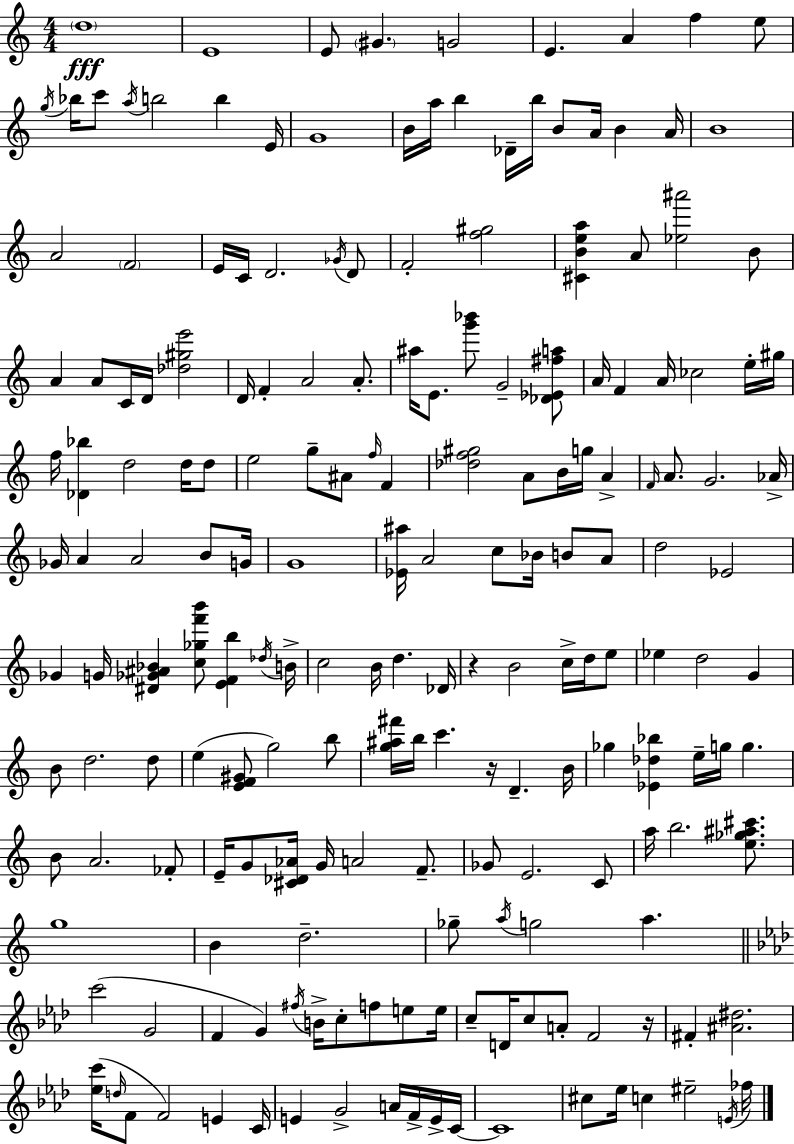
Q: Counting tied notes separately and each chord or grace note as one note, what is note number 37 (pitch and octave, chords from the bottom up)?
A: [C#4,B4,E5,A5]